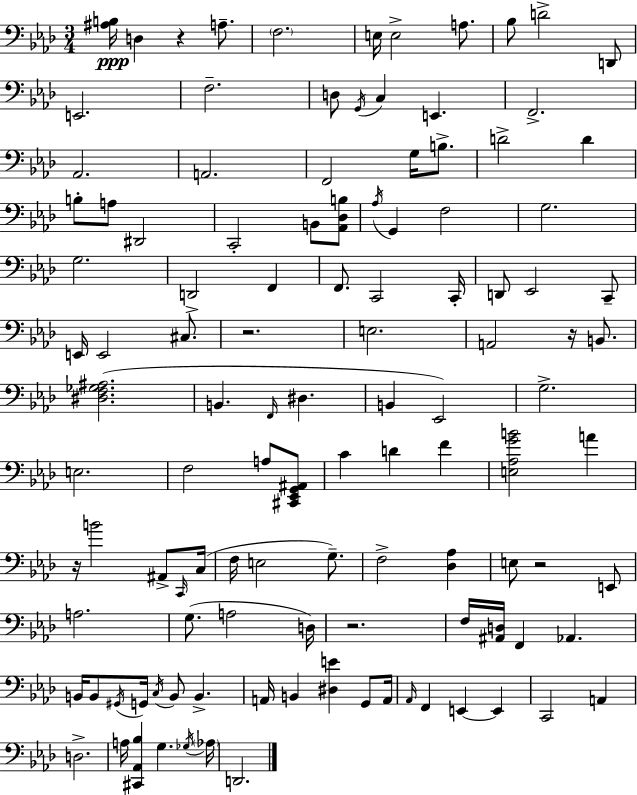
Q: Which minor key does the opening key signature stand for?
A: F minor